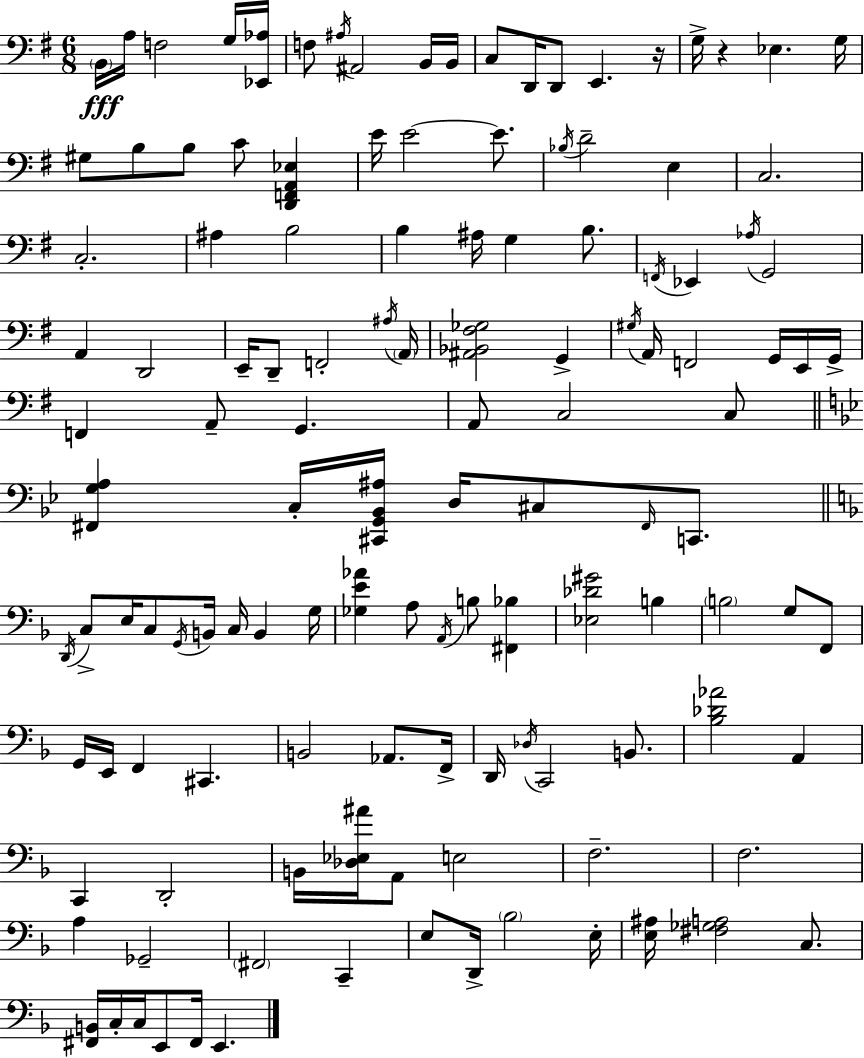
{
  \clef bass
  \numericTimeSignature
  \time 6/8
  \key e \minor
  \parenthesize b,16\fff a16 f2 g16 <ees, aes>16 | f8 \acciaccatura { ais16 } ais,2 b,16 b,16 | c8 d,16 d,8 e,4. r16 | g16-> r4 ees4. g16 | \break gis8 b8 b8 c'8 <d, f, a, ees>4 | e'16 e'2~ e'8. | \acciaccatura { bes16 } d'2-- e4 | c2. | \break c2.-. | ais4 b2 | b4 ais16 g4 b8. | \acciaccatura { f,16 } ees,4 \acciaccatura { aes16 } g,2 | \break a,4 d,2 | e,16-- d,8-- f,2-. \acciaccatura { ais16 } \parenthesize a,16 | <ais, bes, fis ges>2 g,4-> | \acciaccatura { gis16 } a,16 f,2 g,16 e,16 g,16-> | \break f,4 a,8-- g,4. | a,8 c2 c8 | \bar "||" \break \key g \minor <fis, g a>4 c16-. <cis, g, bes, ais>16 d16 cis8 \grace { fis,16 } c,8. | \bar "||" \break \key f \major \acciaccatura { d,16 } c8-> e16 c8 \acciaccatura { g,16 } b,16 c16 b,4 g16 | <ges e' aes'>4 a8 \acciaccatura { a,16 } b8 <fis, bes>4 | <ees des' gis'>2 b4 | \parenthesize b2 g8 f,8 | \break g,16 e,16 f,4 cis,4. | b,2 aes,8. f,16-> | d,16 \acciaccatura { des16 } c,2 b,8. | <bes des' aes'>2 a,4 | \break c,4 d,2-. | b,16 <des ees ais'>16 a,8 e2 | f2.-- | f2. | \break a4 ges,2-- | \parenthesize fis,2 c,4-- | e8 d,16-> \parenthesize bes2 e16-. | <e ais>16 <fis ges a>2 c8. | \break <fis, b,>16 c16-. c16 e,8 fis,16 e,4. | \bar "|."
}